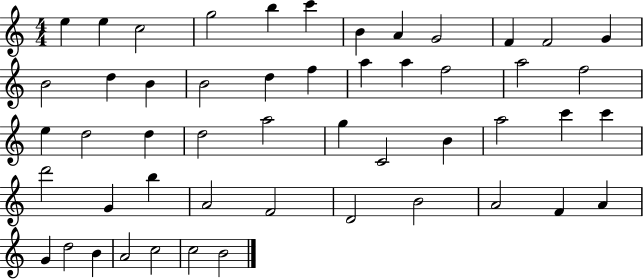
X:1
T:
M:4/4
L:1/8
K:C
e2 e2 c4 | g4 b2 c'2 | B2 A2 G4 | F2 F4 G2 |
B4 d2 B2 | B4 d2 f2 | a2 a2 f4 | a4 f4 |
e2 d4 d2 | d4 a4 | g2 C4 B2 | a4 c'2 c'2 |
d'4 G2 b2 | A4 F4 | D4 B4 | A4 F2 A2 |
G2 d4 B2 | A4 c4 | c4 B4 |]